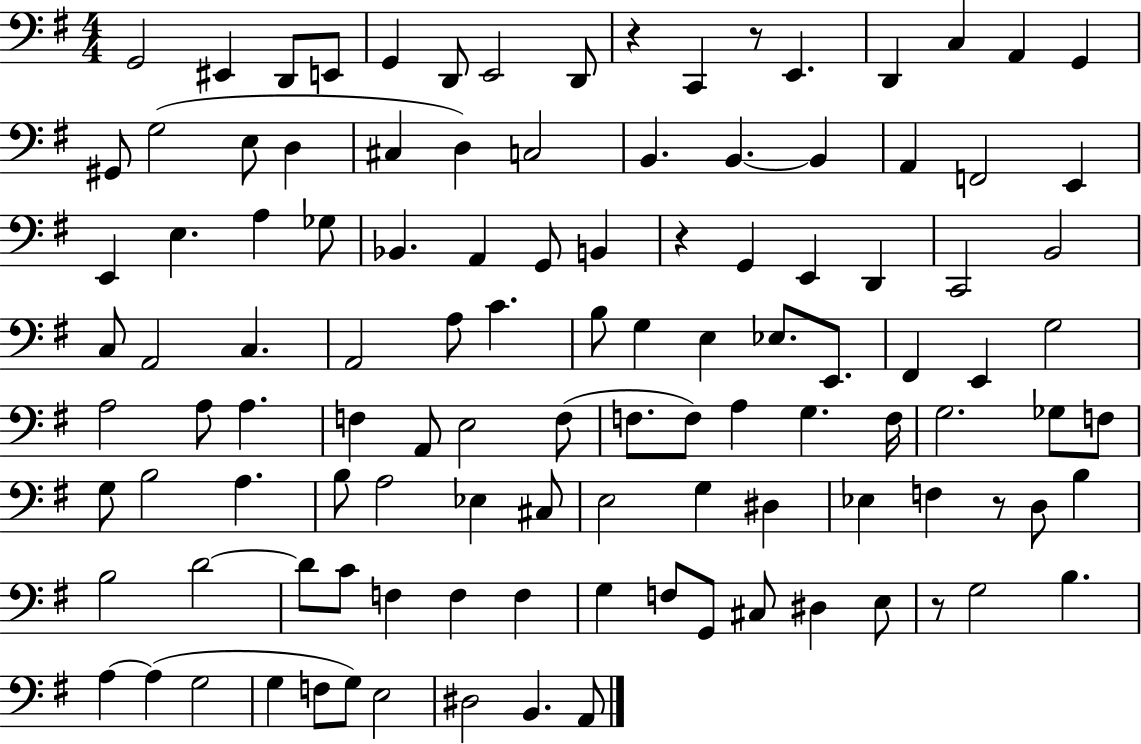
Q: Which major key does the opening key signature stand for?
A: G major